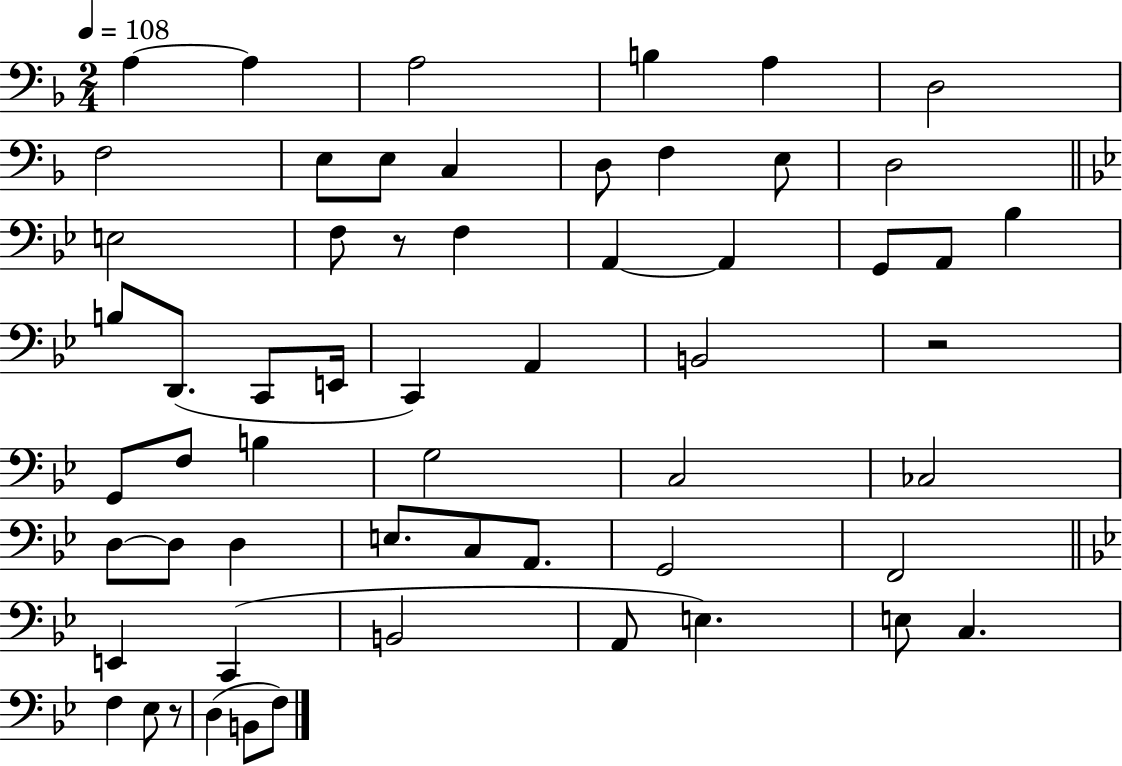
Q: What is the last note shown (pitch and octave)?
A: F3